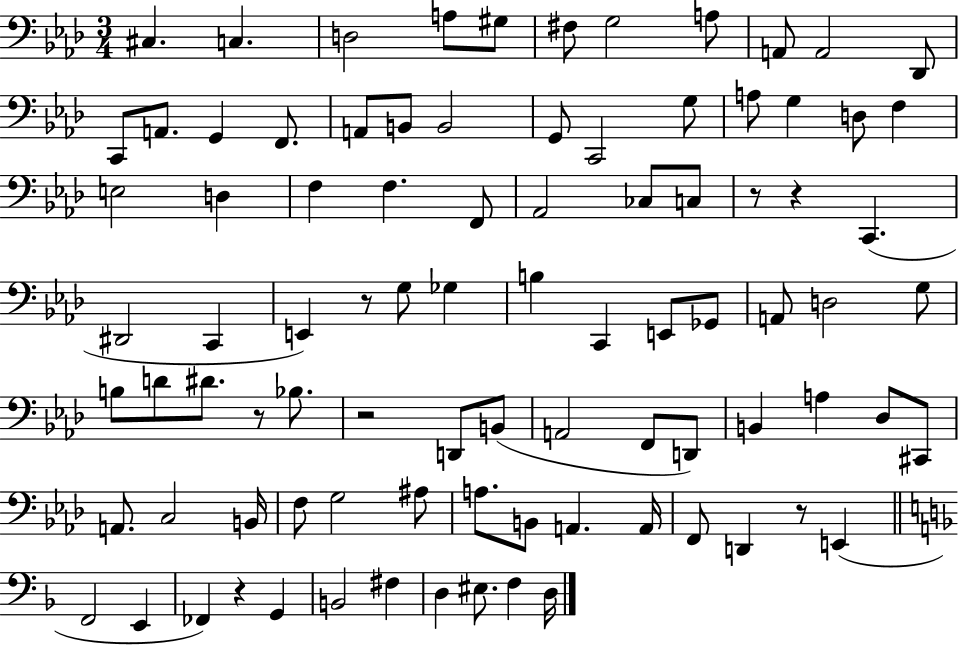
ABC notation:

X:1
T:
M:3/4
L:1/8
K:Ab clef=bass
^C,3 =C,3 | =D,4 =A, ^G, | ^F, G,4 =A, | =A,, =A,,4 D,, |
C,, =A,,3/2 G,,2 F,,3/2 | =A,, =B,, =B,,4 | G,, C,,4 G, | =A, G,2 =D, F,2 |
=E,4 =D,2 | F,2 F,3 F,, | A,,4 _C, =C, | z z2 (C,,3 |
^D,,4 C,,2 | =E,,2) z G, _G,2 | =B,2 C,,2 =E,, _G,, | =A,, =D,4 G, |
=B, =D ^D3/2 z _B,3/2 | z4 =D,, (=B,, | =A,,4 F,, =D,,) | =B,,2 =A,2 D, ^C,, |
=A,,3/2 C,4 =B,,/2 | F, G,4 ^A, | =A,3/2 =B,, =A,,3 =A,,/2 | F,, =D,,2 z (=E,,2 ||
K:F clef=bass
F,,4 E,,2 | _F,,2) z2 G,,2 | =B,,4 ^F,2 | D,2 ^E,3/2 F,2 D,/2 |]